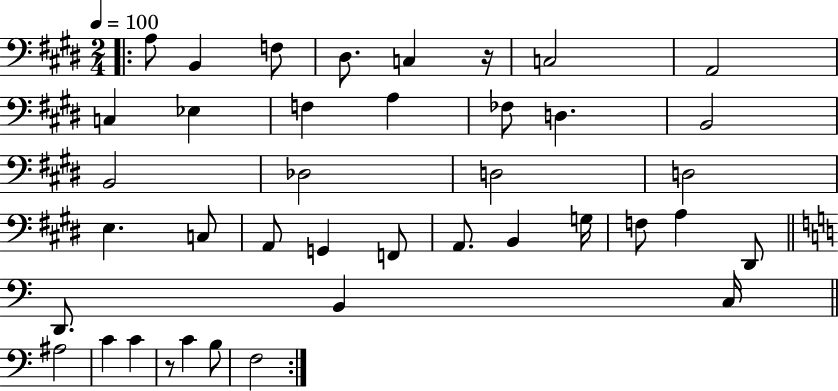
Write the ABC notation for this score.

X:1
T:
M:2/4
L:1/8
Q:1/4=100
K:E clef=bass
|: A, B,,2 =F, | D,3/2 =C,2 z/2 | =C,4 | A,,4 |
=C,2 _E,2 | =F,2 A,2 | _F, =D,3 | B,,4 |
B,,4 | _D,4 | =D,4 | =D,4 |
E,3 =C, | A,, =G,,2 =F,, | A,,3/2 B,,2 =G,/2 | =F, A,2 D,, ||
K:C clef=bass
D,,3/2 B,,2 C,/2 ||
K:C clef=bass
^A,4 | C2 C2 | z C2 B, | F,4 :|